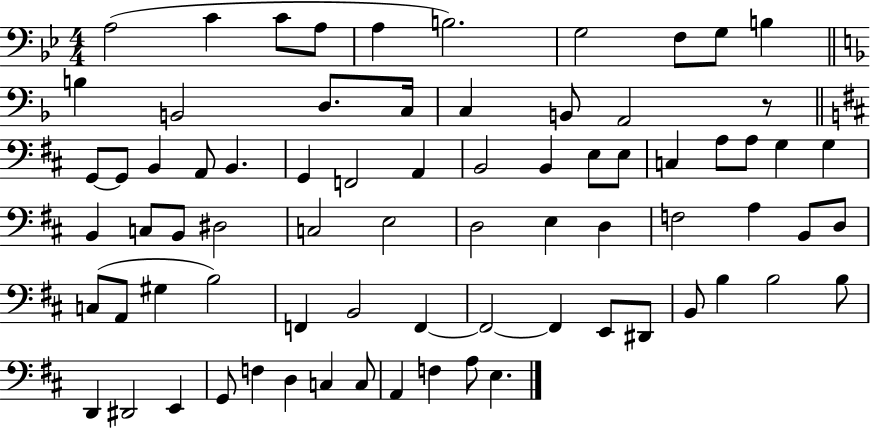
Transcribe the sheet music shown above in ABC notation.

X:1
T:
M:4/4
L:1/8
K:Bb clef=bass
(A,4 C2 C A, | A,2 =B,6) | G,4 F, G, =B,2 ||
K:F clef=bass
=B,2 =B,,4 D,3/2 C,/2 | C,2 =B,, A,,4 z ||
K:D clef=bass
G,,- G,, B,,2 A,, B,,3 | G,,2 =F,,4 A,,2 | B,,4 B,,2 E, E, | =C,2 A, A, G,2 G,2 |
B,,2 =C, B,, ^D,4 | =C,4 E,4 | D,4 E,2 D,2 | =F,4 A,2 B,, D, |
(=C, A,, ^G,2 B,4) | =F,,2 B,,4 =F,,2- | =F,,4- =F,,2 E,, ^D,, | B,, B,2 B,4 B, |
D,,2 ^D,,4 E,,2 | G,, =F,2 D,2 =C,2 =C, | A,,2 =F,2 A, E,3 |]